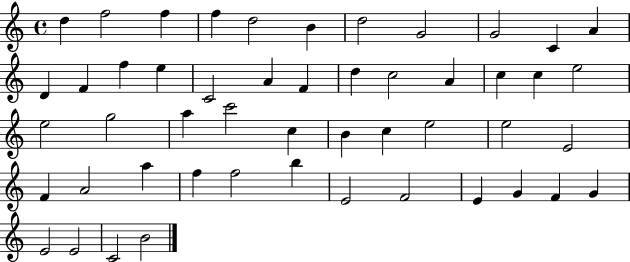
{
  \clef treble
  \time 4/4
  \defaultTimeSignature
  \key c \major
  d''4 f''2 f''4 | f''4 d''2 b'4 | d''2 g'2 | g'2 c'4 a'4 | \break d'4 f'4 f''4 e''4 | c'2 a'4 f'4 | d''4 c''2 a'4 | c''4 c''4 e''2 | \break e''2 g''2 | a''4 c'''2 c''4 | b'4 c''4 e''2 | e''2 e'2 | \break f'4 a'2 a''4 | f''4 f''2 b''4 | e'2 f'2 | e'4 g'4 f'4 g'4 | \break e'2 e'2 | c'2 b'2 | \bar "|."
}